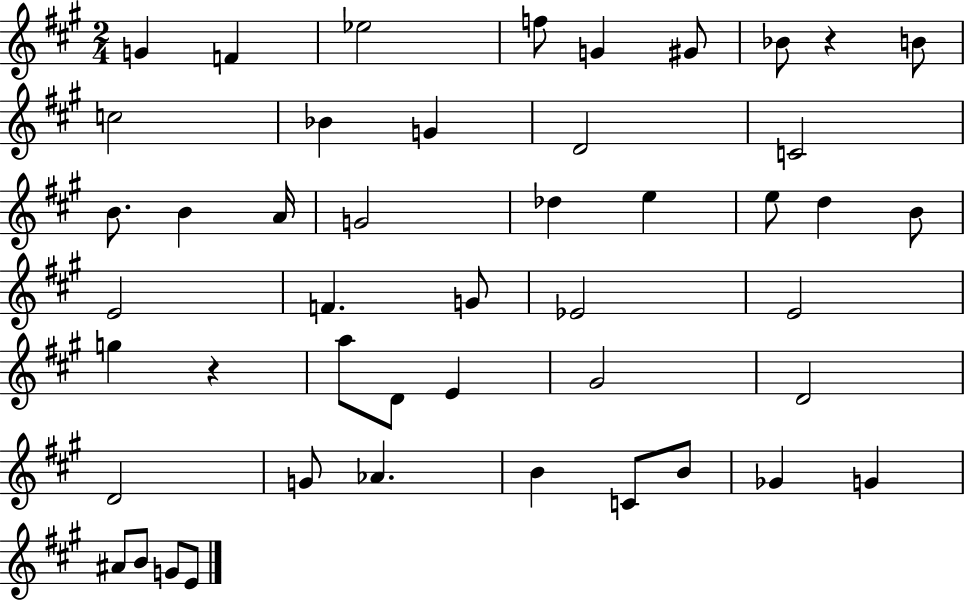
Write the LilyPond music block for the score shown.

{
  \clef treble
  \numericTimeSignature
  \time 2/4
  \key a \major
  g'4 f'4 | ees''2 | f''8 g'4 gis'8 | bes'8 r4 b'8 | \break c''2 | bes'4 g'4 | d'2 | c'2 | \break b'8. b'4 a'16 | g'2 | des''4 e''4 | e''8 d''4 b'8 | \break e'2 | f'4. g'8 | ees'2 | e'2 | \break g''4 r4 | a''8 d'8 e'4 | gis'2 | d'2 | \break d'2 | g'8 aes'4. | b'4 c'8 b'8 | ges'4 g'4 | \break ais'8 b'8 g'8 e'8 | \bar "|."
}